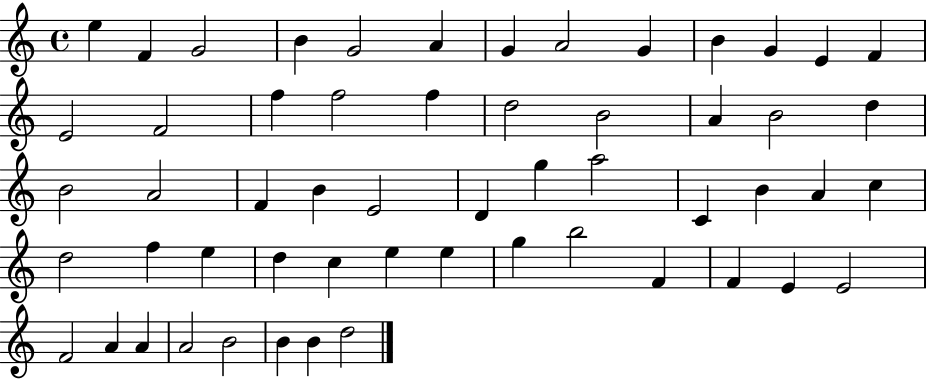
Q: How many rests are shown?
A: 0